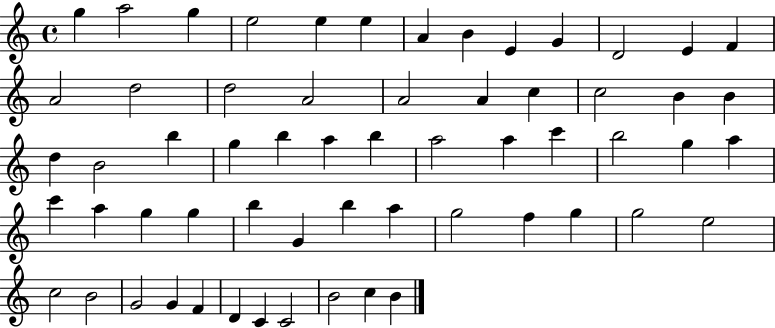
G5/q A5/h G5/q E5/h E5/q E5/q A4/q B4/q E4/q G4/q D4/h E4/q F4/q A4/h D5/h D5/h A4/h A4/h A4/q C5/q C5/h B4/q B4/q D5/q B4/h B5/q G5/q B5/q A5/q B5/q A5/h A5/q C6/q B5/h G5/q A5/q C6/q A5/q G5/q G5/q B5/q G4/q B5/q A5/q G5/h F5/q G5/q G5/h E5/h C5/h B4/h G4/h G4/q F4/q D4/q C4/q C4/h B4/h C5/q B4/q